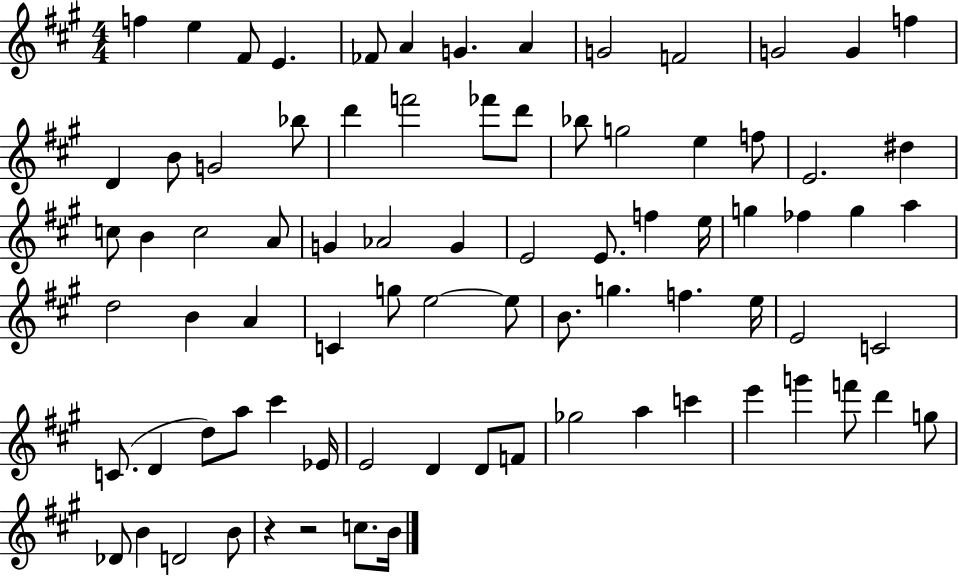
{
  \clef treble
  \numericTimeSignature
  \time 4/4
  \key a \major
  f''4 e''4 fis'8 e'4. | fes'8 a'4 g'4. a'4 | g'2 f'2 | g'2 g'4 f''4 | \break d'4 b'8 g'2 bes''8 | d'''4 f'''2 fes'''8 d'''8 | bes''8 g''2 e''4 f''8 | e'2. dis''4 | \break c''8 b'4 c''2 a'8 | g'4 aes'2 g'4 | e'2 e'8. f''4 e''16 | g''4 fes''4 g''4 a''4 | \break d''2 b'4 a'4 | c'4 g''8 e''2~ e''8 | b'8. g''4. f''4. e''16 | e'2 c'2 | \break c'8.( d'4 d''8) a''8 cis'''4 ees'16 | e'2 d'4 d'8 f'8 | ges''2 a''4 c'''4 | e'''4 g'''4 f'''8 d'''4 g''8 | \break des'8 b'4 d'2 b'8 | r4 r2 c''8. b'16 | \bar "|."
}